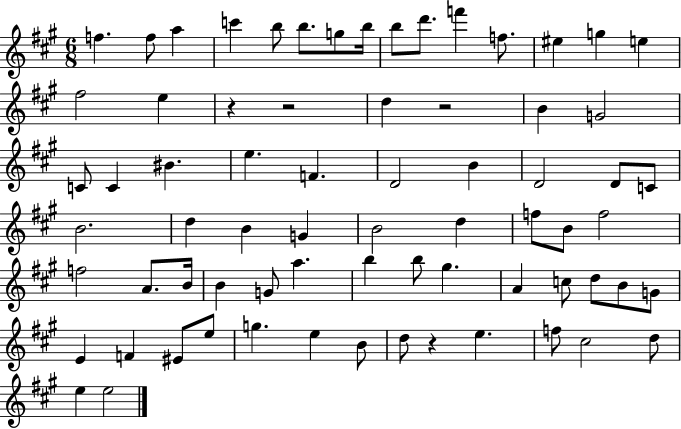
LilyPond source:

{
  \clef treble
  \numericTimeSignature
  \time 6/8
  \key a \major
  f''4. f''8 a''4 | c'''4 b''8 b''8. g''8 b''16 | b''8 d'''8. f'''4 f''8. | eis''4 g''4 e''4 | \break fis''2 e''4 | r4 r2 | d''4 r2 | b'4 g'2 | \break c'8 c'4 bis'4. | e''4. f'4. | d'2 b'4 | d'2 d'8 c'8 | \break b'2. | d''4 b'4 g'4 | b'2 d''4 | f''8 b'8 f''2 | \break f''2 a'8. b'16 | b'4 g'8 a''4. | b''4 b''8 gis''4. | a'4 c''8 d''8 b'8 g'8 | \break e'4 f'4 eis'8 e''8 | g''4. e''4 b'8 | d''8 r4 e''4. | f''8 cis''2 d''8 | \break e''4 e''2 | \bar "|."
}